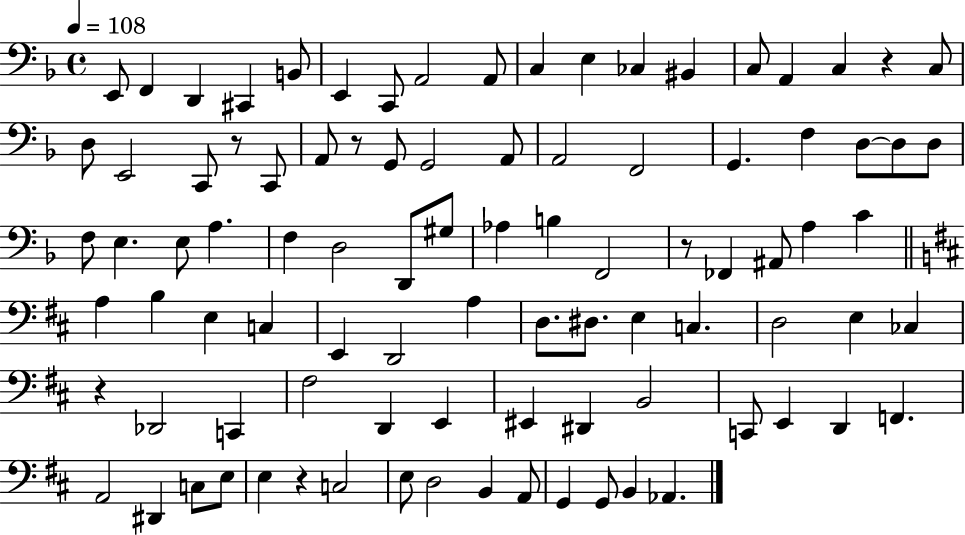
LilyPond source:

{
  \clef bass
  \time 4/4
  \defaultTimeSignature
  \key f \major
  \tempo 4 = 108
  e,8 f,4 d,4 cis,4 b,8 | e,4 c,8 a,2 a,8 | c4 e4 ces4 bis,4 | c8 a,4 c4 r4 c8 | \break d8 e,2 c,8 r8 c,8 | a,8 r8 g,8 g,2 a,8 | a,2 f,2 | g,4. f4 d8~ d8 d8 | \break f8 e4. e8 a4. | f4 d2 d,8 gis8 | aes4 b4 f,2 | r8 fes,4 ais,8 a4 c'4 | \break \bar "||" \break \key d \major a4 b4 e4 c4 | e,4 d,2 a4 | d8. dis8. e4 c4. | d2 e4 ces4 | \break r4 des,2 c,4 | fis2 d,4 e,4 | eis,4 dis,4 b,2 | c,8 e,4 d,4 f,4. | \break a,2 dis,4 c8 e8 | e4 r4 c2 | e8 d2 b,4 a,8 | g,4 g,8 b,4 aes,4. | \break \bar "|."
}